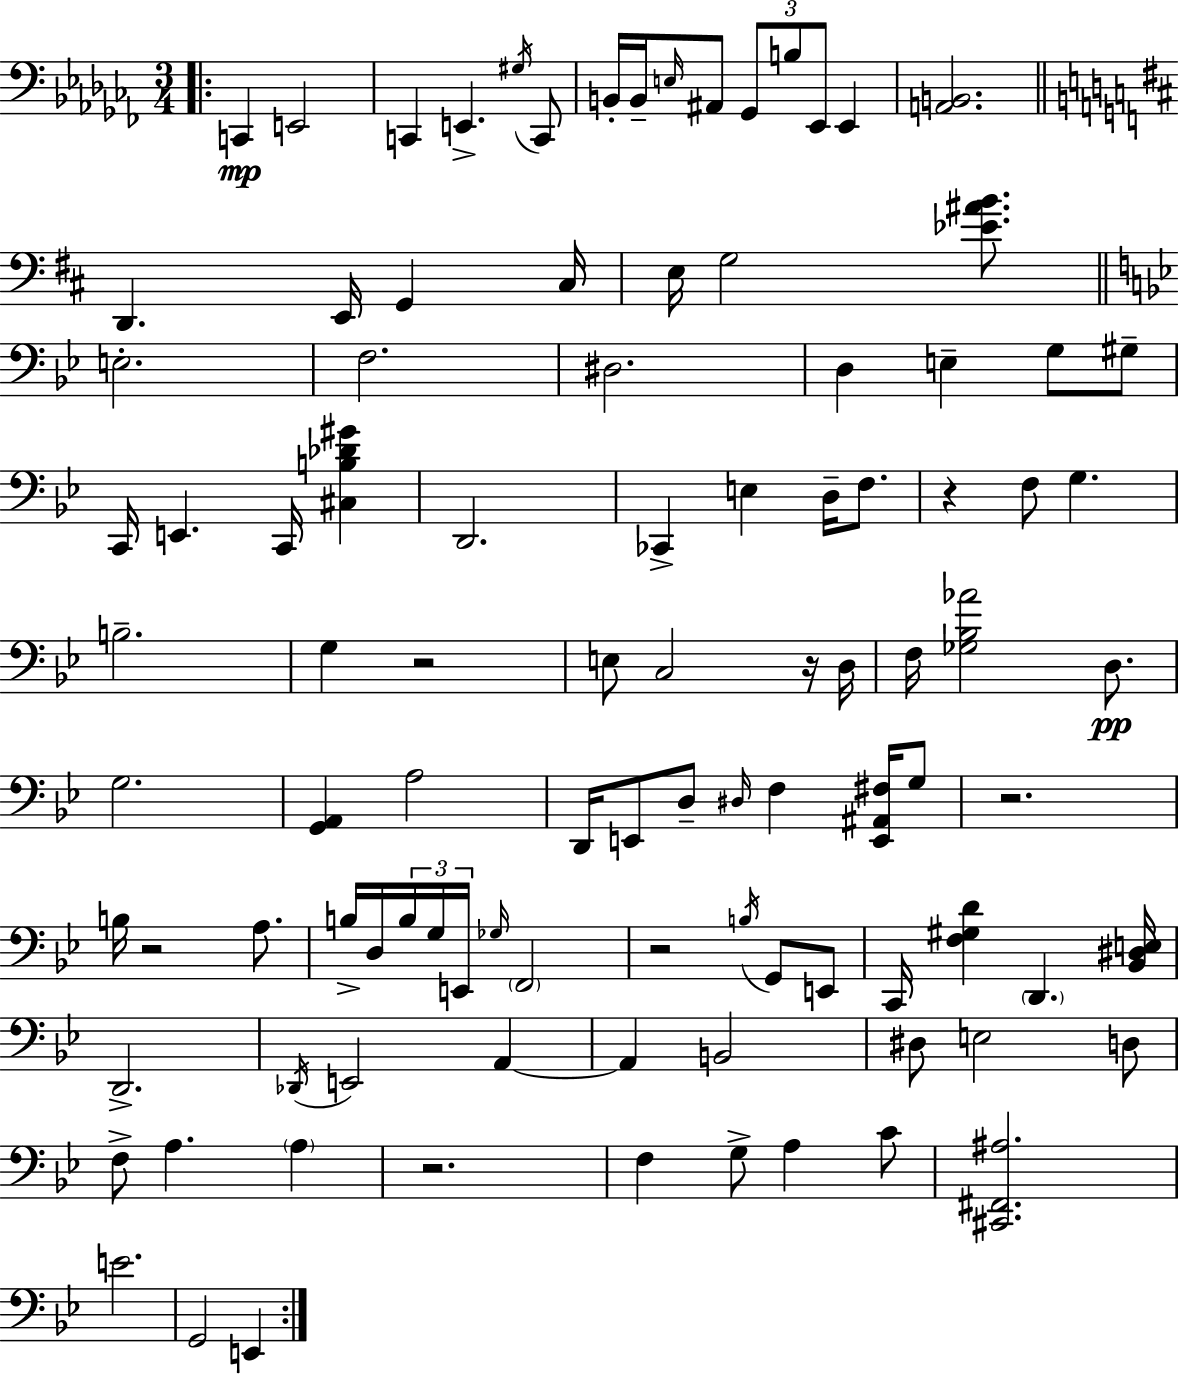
X:1
T:
M:3/4
L:1/8
K:Abm clef=bass
|: !mp!=C,,2 =E,,4 | =C,,2 !accent!=E,,3 {/^G,/2} =C,, | .=B,,/2 !tenuto!=B,,/2 {=E,/2} ^A,, (3G,, =B, _E,, _E,,2 | [=A,,=B,,]6 ||
K:D clef=bass
D,,3 E,,/2 G,,2 C,/2 | E,/2 G,4 [_E^AB]3/2 ||
K:Bb clef=bass
.=E,6 | F,6 | ^D,6 | D,2 !tenuto!=E,2 G, !tenuto!^G, |
C,,/2 =E,,3 C,,/2 [^C,=B,_D^G]2 | D,,6 | !accent!_C,,2 =E,2 !tenuto!D,/2 F,3/2 | z2 F, G,3 |
!tenuto!=B,6 | G,2 z4 | =E, C,4 z/2 D,/2 | F,/2 [_G,B,_A]4 !pp!D,3/2 |
G,6 | [G,,A,,]2 A,4 | D,,/2 =E,, !tenuto!D, {^D,/2} F,2 [=E,,^A,,^F,]/2 G, | z6 |
=B,/2 z4 A,3/2 | !accent!=B,/2 D,/2 (3=B,/2 G,/2 =E,,/2 {_G,/2} F,,4 | z4 {/=B,/2} G,, =E,, | C,,/2 [F,^G,D]2 D,,3 [B,,^D,=E,]/2 |
!accent!D,,6 | {/_D,,/2} =E,,4 A,,2- | A,,2 =B,,4 | ^D, =E,4 =D, |
!accent!F, A,3 A,2 | z6 | F,2 !accent!G, A,2 C | [^C,,^F,,^A,]6 |
=E6 | G,,4 =E,,2 :|